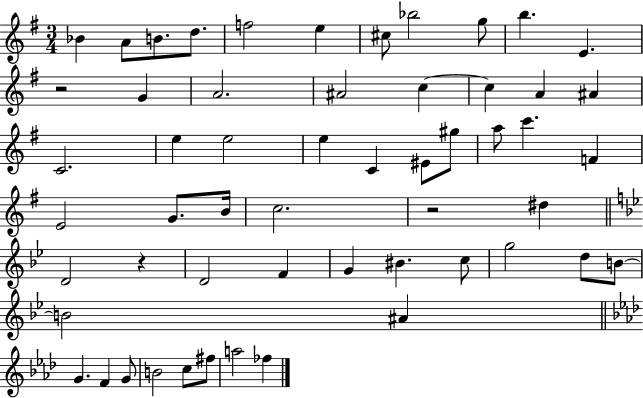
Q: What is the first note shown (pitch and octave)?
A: Bb4